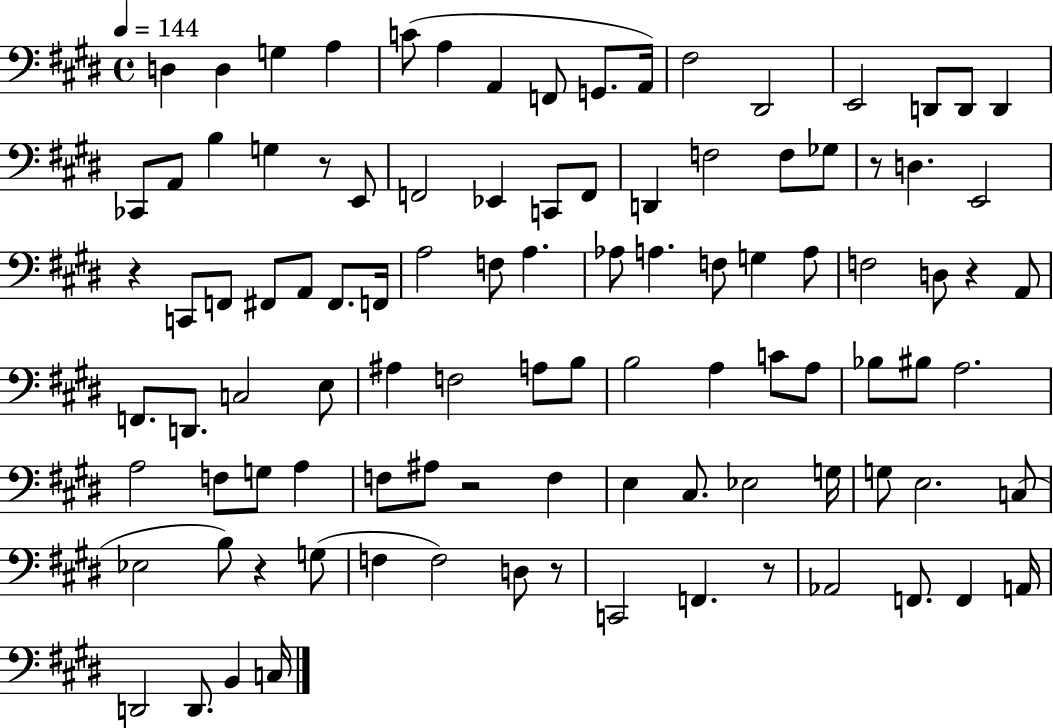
X:1
T:
M:C
L:1/8
Q:1/4=144
K:E clef=bass
=D,2 =D,2 =G,2 A,2 | (=C A,2 A,,2 =F,, =G,,3/2 A,,/2) | F,4 D,,4 | E,,4 =D,, =D,, =D,,2 |
_C,, A,, B,2 =G,2 z E,, | =F,,4 _E,,2 =C,, =F,, | =D,,2 =F,4 =F, _G, | z =D,3 E,,4 |
z2 =C,, =F,, ^F,, A,, ^F,,3/2 =F,,/2 | A,4 =F, A,3 | _A, =A,3 =F, =G,2 =A, | =F,4 =D, z2 A,, |
=F,,3/2 =D,,3/2 =C,4 E, | ^A,2 =F,4 =A, B, | B,4 A,2 =C A, | _B, ^B, A,6 |
A,4 =F, =G, A,2 | =F, ^A, z4 =F,2 | E,2 C,3/2 _E,4 =G,/2 | =G, E,6 (=C, |
_E,4 B,) z2 (=G, | =F,2 =F,4) =D, z | =C,,4 =F,,3 z | _A,,4 =F,,3/2 =F,,2 =A,,/2 |
=D,,4 =D,,3/2 B,,2 =C,/2 |]